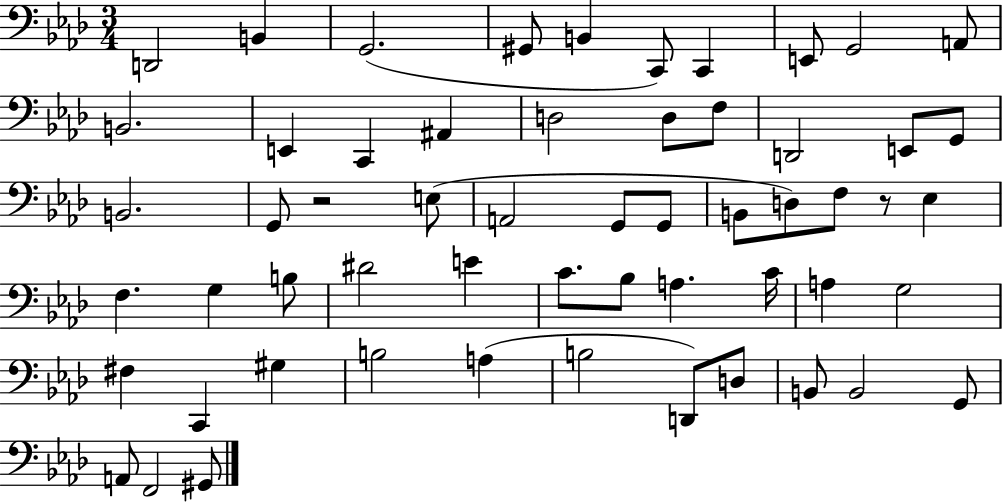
{
  \clef bass
  \numericTimeSignature
  \time 3/4
  \key aes \major
  d,2 b,4 | g,2.( | gis,8 b,4 c,8) c,4 | e,8 g,2 a,8 | \break b,2. | e,4 c,4 ais,4 | d2 d8 f8 | d,2 e,8 g,8 | \break b,2. | g,8 r2 e8( | a,2 g,8 g,8 | b,8 d8) f8 r8 ees4 | \break f4. g4 b8 | dis'2 e'4 | c'8. bes8 a4. c'16 | a4 g2 | \break fis4 c,4 gis4 | b2 a4( | b2 d,8) d8 | b,8 b,2 g,8 | \break a,8 f,2 gis,8 | \bar "|."
}